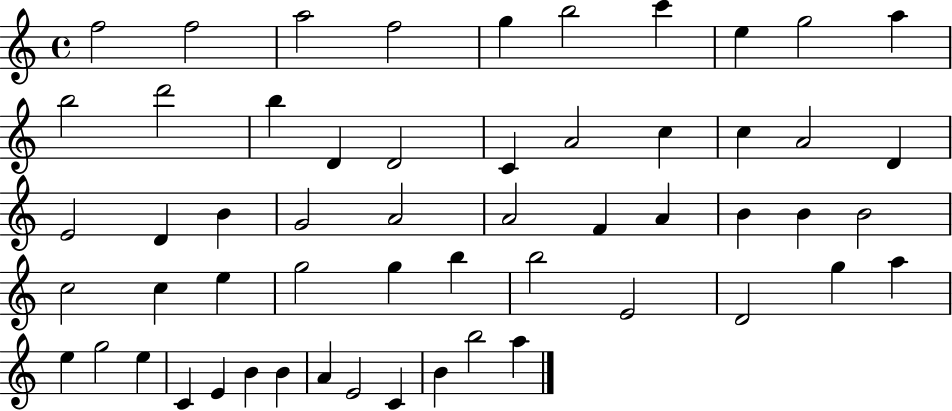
{
  \clef treble
  \time 4/4
  \defaultTimeSignature
  \key c \major
  f''2 f''2 | a''2 f''2 | g''4 b''2 c'''4 | e''4 g''2 a''4 | \break b''2 d'''2 | b''4 d'4 d'2 | c'4 a'2 c''4 | c''4 a'2 d'4 | \break e'2 d'4 b'4 | g'2 a'2 | a'2 f'4 a'4 | b'4 b'4 b'2 | \break c''2 c''4 e''4 | g''2 g''4 b''4 | b''2 e'2 | d'2 g''4 a''4 | \break e''4 g''2 e''4 | c'4 e'4 b'4 b'4 | a'4 e'2 c'4 | b'4 b''2 a''4 | \break \bar "|."
}